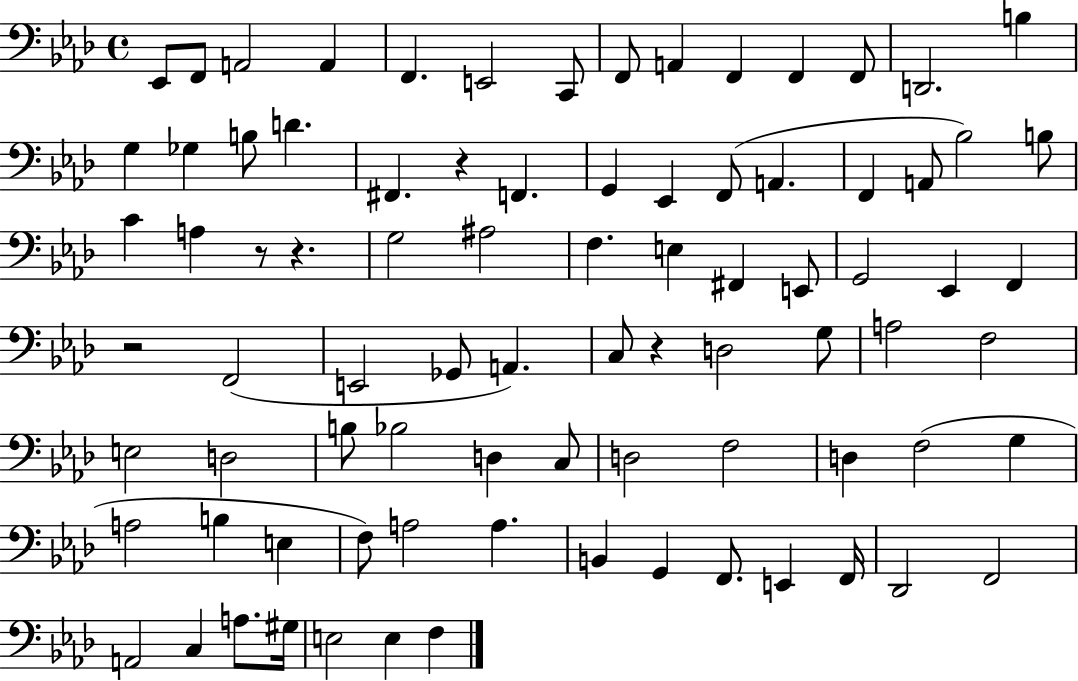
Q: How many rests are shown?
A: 5